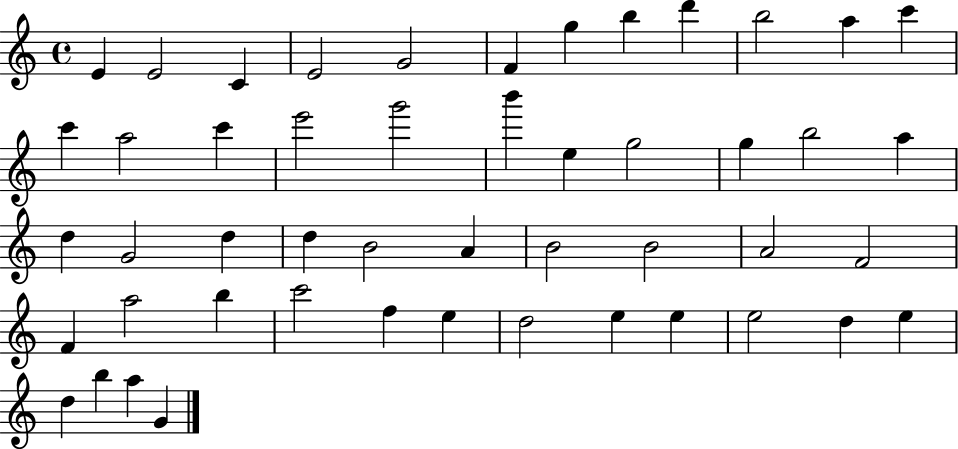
E4/q E4/h C4/q E4/h G4/h F4/q G5/q B5/q D6/q B5/h A5/q C6/q C6/q A5/h C6/q E6/h G6/h B6/q E5/q G5/h G5/q B5/h A5/q D5/q G4/h D5/q D5/q B4/h A4/q B4/h B4/h A4/h F4/h F4/q A5/h B5/q C6/h F5/q E5/q D5/h E5/q E5/q E5/h D5/q E5/q D5/q B5/q A5/q G4/q